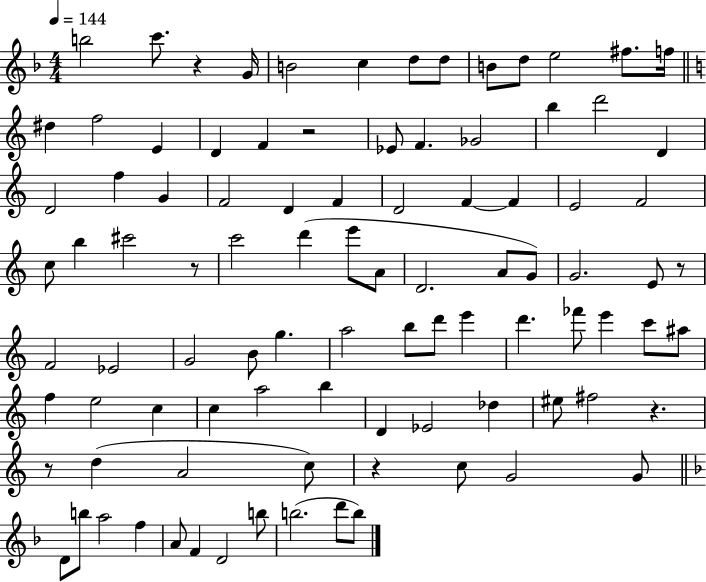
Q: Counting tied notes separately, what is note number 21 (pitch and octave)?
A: B5